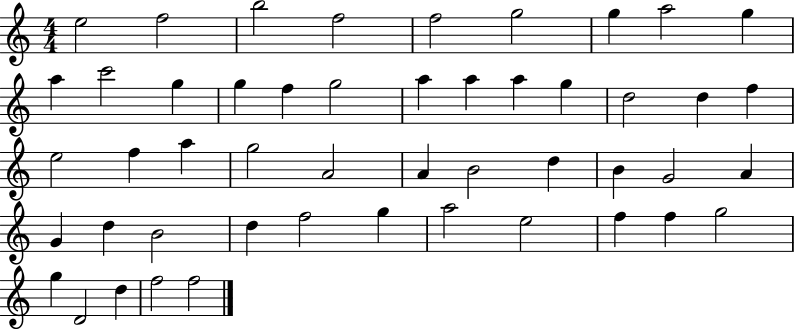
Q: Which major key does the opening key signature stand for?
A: C major